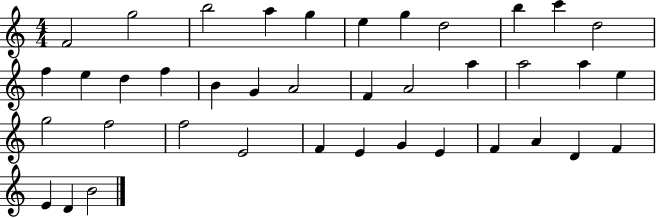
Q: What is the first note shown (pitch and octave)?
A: F4